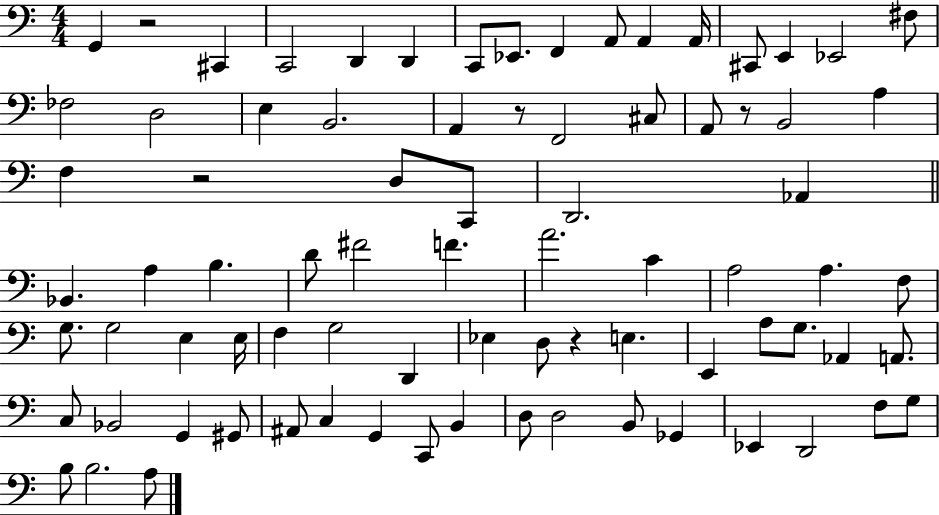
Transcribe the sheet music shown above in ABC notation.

X:1
T:
M:4/4
L:1/8
K:C clef=bass
G,,2 z4 ^C,,2 | C,,4 D,,2 D,,2 | C,, _E,,3/2 F,,2 A,, A,,2 A,,/2 | ^C,, E,,2 _E,,4 ^F, |
_F,4 D,4 | E,2 B,,6 | A,,2 z F,,4 ^C, | A,, z B,,4 A,2 |
F,2 z4 D, C,, | D,,6 _A,,2 ||
K:Am clef=bass
_B,,3 A,2 =B,3 | D ^F4 =F3 | A6 C2 | A,4 A,3 F, |
G,3/2 G,4 E,2 E,/2 | F,2 G,4 D,,2 | _E,2 D, z2 =E,3 | E,,2 A, G,3/2 _A,,2 =A,,3/2 |
C, _B,,4 G,,2 ^G,, | ^A,, C,2 G,,2 C,, B,,2 | D, D,4 B,, _G,,2 | _E,,2 D,,4 F, G, |
B, B,6 A, |]